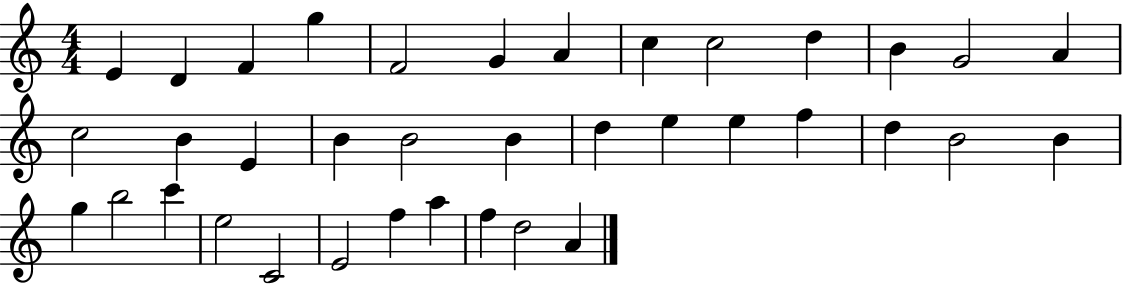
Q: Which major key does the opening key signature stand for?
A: C major